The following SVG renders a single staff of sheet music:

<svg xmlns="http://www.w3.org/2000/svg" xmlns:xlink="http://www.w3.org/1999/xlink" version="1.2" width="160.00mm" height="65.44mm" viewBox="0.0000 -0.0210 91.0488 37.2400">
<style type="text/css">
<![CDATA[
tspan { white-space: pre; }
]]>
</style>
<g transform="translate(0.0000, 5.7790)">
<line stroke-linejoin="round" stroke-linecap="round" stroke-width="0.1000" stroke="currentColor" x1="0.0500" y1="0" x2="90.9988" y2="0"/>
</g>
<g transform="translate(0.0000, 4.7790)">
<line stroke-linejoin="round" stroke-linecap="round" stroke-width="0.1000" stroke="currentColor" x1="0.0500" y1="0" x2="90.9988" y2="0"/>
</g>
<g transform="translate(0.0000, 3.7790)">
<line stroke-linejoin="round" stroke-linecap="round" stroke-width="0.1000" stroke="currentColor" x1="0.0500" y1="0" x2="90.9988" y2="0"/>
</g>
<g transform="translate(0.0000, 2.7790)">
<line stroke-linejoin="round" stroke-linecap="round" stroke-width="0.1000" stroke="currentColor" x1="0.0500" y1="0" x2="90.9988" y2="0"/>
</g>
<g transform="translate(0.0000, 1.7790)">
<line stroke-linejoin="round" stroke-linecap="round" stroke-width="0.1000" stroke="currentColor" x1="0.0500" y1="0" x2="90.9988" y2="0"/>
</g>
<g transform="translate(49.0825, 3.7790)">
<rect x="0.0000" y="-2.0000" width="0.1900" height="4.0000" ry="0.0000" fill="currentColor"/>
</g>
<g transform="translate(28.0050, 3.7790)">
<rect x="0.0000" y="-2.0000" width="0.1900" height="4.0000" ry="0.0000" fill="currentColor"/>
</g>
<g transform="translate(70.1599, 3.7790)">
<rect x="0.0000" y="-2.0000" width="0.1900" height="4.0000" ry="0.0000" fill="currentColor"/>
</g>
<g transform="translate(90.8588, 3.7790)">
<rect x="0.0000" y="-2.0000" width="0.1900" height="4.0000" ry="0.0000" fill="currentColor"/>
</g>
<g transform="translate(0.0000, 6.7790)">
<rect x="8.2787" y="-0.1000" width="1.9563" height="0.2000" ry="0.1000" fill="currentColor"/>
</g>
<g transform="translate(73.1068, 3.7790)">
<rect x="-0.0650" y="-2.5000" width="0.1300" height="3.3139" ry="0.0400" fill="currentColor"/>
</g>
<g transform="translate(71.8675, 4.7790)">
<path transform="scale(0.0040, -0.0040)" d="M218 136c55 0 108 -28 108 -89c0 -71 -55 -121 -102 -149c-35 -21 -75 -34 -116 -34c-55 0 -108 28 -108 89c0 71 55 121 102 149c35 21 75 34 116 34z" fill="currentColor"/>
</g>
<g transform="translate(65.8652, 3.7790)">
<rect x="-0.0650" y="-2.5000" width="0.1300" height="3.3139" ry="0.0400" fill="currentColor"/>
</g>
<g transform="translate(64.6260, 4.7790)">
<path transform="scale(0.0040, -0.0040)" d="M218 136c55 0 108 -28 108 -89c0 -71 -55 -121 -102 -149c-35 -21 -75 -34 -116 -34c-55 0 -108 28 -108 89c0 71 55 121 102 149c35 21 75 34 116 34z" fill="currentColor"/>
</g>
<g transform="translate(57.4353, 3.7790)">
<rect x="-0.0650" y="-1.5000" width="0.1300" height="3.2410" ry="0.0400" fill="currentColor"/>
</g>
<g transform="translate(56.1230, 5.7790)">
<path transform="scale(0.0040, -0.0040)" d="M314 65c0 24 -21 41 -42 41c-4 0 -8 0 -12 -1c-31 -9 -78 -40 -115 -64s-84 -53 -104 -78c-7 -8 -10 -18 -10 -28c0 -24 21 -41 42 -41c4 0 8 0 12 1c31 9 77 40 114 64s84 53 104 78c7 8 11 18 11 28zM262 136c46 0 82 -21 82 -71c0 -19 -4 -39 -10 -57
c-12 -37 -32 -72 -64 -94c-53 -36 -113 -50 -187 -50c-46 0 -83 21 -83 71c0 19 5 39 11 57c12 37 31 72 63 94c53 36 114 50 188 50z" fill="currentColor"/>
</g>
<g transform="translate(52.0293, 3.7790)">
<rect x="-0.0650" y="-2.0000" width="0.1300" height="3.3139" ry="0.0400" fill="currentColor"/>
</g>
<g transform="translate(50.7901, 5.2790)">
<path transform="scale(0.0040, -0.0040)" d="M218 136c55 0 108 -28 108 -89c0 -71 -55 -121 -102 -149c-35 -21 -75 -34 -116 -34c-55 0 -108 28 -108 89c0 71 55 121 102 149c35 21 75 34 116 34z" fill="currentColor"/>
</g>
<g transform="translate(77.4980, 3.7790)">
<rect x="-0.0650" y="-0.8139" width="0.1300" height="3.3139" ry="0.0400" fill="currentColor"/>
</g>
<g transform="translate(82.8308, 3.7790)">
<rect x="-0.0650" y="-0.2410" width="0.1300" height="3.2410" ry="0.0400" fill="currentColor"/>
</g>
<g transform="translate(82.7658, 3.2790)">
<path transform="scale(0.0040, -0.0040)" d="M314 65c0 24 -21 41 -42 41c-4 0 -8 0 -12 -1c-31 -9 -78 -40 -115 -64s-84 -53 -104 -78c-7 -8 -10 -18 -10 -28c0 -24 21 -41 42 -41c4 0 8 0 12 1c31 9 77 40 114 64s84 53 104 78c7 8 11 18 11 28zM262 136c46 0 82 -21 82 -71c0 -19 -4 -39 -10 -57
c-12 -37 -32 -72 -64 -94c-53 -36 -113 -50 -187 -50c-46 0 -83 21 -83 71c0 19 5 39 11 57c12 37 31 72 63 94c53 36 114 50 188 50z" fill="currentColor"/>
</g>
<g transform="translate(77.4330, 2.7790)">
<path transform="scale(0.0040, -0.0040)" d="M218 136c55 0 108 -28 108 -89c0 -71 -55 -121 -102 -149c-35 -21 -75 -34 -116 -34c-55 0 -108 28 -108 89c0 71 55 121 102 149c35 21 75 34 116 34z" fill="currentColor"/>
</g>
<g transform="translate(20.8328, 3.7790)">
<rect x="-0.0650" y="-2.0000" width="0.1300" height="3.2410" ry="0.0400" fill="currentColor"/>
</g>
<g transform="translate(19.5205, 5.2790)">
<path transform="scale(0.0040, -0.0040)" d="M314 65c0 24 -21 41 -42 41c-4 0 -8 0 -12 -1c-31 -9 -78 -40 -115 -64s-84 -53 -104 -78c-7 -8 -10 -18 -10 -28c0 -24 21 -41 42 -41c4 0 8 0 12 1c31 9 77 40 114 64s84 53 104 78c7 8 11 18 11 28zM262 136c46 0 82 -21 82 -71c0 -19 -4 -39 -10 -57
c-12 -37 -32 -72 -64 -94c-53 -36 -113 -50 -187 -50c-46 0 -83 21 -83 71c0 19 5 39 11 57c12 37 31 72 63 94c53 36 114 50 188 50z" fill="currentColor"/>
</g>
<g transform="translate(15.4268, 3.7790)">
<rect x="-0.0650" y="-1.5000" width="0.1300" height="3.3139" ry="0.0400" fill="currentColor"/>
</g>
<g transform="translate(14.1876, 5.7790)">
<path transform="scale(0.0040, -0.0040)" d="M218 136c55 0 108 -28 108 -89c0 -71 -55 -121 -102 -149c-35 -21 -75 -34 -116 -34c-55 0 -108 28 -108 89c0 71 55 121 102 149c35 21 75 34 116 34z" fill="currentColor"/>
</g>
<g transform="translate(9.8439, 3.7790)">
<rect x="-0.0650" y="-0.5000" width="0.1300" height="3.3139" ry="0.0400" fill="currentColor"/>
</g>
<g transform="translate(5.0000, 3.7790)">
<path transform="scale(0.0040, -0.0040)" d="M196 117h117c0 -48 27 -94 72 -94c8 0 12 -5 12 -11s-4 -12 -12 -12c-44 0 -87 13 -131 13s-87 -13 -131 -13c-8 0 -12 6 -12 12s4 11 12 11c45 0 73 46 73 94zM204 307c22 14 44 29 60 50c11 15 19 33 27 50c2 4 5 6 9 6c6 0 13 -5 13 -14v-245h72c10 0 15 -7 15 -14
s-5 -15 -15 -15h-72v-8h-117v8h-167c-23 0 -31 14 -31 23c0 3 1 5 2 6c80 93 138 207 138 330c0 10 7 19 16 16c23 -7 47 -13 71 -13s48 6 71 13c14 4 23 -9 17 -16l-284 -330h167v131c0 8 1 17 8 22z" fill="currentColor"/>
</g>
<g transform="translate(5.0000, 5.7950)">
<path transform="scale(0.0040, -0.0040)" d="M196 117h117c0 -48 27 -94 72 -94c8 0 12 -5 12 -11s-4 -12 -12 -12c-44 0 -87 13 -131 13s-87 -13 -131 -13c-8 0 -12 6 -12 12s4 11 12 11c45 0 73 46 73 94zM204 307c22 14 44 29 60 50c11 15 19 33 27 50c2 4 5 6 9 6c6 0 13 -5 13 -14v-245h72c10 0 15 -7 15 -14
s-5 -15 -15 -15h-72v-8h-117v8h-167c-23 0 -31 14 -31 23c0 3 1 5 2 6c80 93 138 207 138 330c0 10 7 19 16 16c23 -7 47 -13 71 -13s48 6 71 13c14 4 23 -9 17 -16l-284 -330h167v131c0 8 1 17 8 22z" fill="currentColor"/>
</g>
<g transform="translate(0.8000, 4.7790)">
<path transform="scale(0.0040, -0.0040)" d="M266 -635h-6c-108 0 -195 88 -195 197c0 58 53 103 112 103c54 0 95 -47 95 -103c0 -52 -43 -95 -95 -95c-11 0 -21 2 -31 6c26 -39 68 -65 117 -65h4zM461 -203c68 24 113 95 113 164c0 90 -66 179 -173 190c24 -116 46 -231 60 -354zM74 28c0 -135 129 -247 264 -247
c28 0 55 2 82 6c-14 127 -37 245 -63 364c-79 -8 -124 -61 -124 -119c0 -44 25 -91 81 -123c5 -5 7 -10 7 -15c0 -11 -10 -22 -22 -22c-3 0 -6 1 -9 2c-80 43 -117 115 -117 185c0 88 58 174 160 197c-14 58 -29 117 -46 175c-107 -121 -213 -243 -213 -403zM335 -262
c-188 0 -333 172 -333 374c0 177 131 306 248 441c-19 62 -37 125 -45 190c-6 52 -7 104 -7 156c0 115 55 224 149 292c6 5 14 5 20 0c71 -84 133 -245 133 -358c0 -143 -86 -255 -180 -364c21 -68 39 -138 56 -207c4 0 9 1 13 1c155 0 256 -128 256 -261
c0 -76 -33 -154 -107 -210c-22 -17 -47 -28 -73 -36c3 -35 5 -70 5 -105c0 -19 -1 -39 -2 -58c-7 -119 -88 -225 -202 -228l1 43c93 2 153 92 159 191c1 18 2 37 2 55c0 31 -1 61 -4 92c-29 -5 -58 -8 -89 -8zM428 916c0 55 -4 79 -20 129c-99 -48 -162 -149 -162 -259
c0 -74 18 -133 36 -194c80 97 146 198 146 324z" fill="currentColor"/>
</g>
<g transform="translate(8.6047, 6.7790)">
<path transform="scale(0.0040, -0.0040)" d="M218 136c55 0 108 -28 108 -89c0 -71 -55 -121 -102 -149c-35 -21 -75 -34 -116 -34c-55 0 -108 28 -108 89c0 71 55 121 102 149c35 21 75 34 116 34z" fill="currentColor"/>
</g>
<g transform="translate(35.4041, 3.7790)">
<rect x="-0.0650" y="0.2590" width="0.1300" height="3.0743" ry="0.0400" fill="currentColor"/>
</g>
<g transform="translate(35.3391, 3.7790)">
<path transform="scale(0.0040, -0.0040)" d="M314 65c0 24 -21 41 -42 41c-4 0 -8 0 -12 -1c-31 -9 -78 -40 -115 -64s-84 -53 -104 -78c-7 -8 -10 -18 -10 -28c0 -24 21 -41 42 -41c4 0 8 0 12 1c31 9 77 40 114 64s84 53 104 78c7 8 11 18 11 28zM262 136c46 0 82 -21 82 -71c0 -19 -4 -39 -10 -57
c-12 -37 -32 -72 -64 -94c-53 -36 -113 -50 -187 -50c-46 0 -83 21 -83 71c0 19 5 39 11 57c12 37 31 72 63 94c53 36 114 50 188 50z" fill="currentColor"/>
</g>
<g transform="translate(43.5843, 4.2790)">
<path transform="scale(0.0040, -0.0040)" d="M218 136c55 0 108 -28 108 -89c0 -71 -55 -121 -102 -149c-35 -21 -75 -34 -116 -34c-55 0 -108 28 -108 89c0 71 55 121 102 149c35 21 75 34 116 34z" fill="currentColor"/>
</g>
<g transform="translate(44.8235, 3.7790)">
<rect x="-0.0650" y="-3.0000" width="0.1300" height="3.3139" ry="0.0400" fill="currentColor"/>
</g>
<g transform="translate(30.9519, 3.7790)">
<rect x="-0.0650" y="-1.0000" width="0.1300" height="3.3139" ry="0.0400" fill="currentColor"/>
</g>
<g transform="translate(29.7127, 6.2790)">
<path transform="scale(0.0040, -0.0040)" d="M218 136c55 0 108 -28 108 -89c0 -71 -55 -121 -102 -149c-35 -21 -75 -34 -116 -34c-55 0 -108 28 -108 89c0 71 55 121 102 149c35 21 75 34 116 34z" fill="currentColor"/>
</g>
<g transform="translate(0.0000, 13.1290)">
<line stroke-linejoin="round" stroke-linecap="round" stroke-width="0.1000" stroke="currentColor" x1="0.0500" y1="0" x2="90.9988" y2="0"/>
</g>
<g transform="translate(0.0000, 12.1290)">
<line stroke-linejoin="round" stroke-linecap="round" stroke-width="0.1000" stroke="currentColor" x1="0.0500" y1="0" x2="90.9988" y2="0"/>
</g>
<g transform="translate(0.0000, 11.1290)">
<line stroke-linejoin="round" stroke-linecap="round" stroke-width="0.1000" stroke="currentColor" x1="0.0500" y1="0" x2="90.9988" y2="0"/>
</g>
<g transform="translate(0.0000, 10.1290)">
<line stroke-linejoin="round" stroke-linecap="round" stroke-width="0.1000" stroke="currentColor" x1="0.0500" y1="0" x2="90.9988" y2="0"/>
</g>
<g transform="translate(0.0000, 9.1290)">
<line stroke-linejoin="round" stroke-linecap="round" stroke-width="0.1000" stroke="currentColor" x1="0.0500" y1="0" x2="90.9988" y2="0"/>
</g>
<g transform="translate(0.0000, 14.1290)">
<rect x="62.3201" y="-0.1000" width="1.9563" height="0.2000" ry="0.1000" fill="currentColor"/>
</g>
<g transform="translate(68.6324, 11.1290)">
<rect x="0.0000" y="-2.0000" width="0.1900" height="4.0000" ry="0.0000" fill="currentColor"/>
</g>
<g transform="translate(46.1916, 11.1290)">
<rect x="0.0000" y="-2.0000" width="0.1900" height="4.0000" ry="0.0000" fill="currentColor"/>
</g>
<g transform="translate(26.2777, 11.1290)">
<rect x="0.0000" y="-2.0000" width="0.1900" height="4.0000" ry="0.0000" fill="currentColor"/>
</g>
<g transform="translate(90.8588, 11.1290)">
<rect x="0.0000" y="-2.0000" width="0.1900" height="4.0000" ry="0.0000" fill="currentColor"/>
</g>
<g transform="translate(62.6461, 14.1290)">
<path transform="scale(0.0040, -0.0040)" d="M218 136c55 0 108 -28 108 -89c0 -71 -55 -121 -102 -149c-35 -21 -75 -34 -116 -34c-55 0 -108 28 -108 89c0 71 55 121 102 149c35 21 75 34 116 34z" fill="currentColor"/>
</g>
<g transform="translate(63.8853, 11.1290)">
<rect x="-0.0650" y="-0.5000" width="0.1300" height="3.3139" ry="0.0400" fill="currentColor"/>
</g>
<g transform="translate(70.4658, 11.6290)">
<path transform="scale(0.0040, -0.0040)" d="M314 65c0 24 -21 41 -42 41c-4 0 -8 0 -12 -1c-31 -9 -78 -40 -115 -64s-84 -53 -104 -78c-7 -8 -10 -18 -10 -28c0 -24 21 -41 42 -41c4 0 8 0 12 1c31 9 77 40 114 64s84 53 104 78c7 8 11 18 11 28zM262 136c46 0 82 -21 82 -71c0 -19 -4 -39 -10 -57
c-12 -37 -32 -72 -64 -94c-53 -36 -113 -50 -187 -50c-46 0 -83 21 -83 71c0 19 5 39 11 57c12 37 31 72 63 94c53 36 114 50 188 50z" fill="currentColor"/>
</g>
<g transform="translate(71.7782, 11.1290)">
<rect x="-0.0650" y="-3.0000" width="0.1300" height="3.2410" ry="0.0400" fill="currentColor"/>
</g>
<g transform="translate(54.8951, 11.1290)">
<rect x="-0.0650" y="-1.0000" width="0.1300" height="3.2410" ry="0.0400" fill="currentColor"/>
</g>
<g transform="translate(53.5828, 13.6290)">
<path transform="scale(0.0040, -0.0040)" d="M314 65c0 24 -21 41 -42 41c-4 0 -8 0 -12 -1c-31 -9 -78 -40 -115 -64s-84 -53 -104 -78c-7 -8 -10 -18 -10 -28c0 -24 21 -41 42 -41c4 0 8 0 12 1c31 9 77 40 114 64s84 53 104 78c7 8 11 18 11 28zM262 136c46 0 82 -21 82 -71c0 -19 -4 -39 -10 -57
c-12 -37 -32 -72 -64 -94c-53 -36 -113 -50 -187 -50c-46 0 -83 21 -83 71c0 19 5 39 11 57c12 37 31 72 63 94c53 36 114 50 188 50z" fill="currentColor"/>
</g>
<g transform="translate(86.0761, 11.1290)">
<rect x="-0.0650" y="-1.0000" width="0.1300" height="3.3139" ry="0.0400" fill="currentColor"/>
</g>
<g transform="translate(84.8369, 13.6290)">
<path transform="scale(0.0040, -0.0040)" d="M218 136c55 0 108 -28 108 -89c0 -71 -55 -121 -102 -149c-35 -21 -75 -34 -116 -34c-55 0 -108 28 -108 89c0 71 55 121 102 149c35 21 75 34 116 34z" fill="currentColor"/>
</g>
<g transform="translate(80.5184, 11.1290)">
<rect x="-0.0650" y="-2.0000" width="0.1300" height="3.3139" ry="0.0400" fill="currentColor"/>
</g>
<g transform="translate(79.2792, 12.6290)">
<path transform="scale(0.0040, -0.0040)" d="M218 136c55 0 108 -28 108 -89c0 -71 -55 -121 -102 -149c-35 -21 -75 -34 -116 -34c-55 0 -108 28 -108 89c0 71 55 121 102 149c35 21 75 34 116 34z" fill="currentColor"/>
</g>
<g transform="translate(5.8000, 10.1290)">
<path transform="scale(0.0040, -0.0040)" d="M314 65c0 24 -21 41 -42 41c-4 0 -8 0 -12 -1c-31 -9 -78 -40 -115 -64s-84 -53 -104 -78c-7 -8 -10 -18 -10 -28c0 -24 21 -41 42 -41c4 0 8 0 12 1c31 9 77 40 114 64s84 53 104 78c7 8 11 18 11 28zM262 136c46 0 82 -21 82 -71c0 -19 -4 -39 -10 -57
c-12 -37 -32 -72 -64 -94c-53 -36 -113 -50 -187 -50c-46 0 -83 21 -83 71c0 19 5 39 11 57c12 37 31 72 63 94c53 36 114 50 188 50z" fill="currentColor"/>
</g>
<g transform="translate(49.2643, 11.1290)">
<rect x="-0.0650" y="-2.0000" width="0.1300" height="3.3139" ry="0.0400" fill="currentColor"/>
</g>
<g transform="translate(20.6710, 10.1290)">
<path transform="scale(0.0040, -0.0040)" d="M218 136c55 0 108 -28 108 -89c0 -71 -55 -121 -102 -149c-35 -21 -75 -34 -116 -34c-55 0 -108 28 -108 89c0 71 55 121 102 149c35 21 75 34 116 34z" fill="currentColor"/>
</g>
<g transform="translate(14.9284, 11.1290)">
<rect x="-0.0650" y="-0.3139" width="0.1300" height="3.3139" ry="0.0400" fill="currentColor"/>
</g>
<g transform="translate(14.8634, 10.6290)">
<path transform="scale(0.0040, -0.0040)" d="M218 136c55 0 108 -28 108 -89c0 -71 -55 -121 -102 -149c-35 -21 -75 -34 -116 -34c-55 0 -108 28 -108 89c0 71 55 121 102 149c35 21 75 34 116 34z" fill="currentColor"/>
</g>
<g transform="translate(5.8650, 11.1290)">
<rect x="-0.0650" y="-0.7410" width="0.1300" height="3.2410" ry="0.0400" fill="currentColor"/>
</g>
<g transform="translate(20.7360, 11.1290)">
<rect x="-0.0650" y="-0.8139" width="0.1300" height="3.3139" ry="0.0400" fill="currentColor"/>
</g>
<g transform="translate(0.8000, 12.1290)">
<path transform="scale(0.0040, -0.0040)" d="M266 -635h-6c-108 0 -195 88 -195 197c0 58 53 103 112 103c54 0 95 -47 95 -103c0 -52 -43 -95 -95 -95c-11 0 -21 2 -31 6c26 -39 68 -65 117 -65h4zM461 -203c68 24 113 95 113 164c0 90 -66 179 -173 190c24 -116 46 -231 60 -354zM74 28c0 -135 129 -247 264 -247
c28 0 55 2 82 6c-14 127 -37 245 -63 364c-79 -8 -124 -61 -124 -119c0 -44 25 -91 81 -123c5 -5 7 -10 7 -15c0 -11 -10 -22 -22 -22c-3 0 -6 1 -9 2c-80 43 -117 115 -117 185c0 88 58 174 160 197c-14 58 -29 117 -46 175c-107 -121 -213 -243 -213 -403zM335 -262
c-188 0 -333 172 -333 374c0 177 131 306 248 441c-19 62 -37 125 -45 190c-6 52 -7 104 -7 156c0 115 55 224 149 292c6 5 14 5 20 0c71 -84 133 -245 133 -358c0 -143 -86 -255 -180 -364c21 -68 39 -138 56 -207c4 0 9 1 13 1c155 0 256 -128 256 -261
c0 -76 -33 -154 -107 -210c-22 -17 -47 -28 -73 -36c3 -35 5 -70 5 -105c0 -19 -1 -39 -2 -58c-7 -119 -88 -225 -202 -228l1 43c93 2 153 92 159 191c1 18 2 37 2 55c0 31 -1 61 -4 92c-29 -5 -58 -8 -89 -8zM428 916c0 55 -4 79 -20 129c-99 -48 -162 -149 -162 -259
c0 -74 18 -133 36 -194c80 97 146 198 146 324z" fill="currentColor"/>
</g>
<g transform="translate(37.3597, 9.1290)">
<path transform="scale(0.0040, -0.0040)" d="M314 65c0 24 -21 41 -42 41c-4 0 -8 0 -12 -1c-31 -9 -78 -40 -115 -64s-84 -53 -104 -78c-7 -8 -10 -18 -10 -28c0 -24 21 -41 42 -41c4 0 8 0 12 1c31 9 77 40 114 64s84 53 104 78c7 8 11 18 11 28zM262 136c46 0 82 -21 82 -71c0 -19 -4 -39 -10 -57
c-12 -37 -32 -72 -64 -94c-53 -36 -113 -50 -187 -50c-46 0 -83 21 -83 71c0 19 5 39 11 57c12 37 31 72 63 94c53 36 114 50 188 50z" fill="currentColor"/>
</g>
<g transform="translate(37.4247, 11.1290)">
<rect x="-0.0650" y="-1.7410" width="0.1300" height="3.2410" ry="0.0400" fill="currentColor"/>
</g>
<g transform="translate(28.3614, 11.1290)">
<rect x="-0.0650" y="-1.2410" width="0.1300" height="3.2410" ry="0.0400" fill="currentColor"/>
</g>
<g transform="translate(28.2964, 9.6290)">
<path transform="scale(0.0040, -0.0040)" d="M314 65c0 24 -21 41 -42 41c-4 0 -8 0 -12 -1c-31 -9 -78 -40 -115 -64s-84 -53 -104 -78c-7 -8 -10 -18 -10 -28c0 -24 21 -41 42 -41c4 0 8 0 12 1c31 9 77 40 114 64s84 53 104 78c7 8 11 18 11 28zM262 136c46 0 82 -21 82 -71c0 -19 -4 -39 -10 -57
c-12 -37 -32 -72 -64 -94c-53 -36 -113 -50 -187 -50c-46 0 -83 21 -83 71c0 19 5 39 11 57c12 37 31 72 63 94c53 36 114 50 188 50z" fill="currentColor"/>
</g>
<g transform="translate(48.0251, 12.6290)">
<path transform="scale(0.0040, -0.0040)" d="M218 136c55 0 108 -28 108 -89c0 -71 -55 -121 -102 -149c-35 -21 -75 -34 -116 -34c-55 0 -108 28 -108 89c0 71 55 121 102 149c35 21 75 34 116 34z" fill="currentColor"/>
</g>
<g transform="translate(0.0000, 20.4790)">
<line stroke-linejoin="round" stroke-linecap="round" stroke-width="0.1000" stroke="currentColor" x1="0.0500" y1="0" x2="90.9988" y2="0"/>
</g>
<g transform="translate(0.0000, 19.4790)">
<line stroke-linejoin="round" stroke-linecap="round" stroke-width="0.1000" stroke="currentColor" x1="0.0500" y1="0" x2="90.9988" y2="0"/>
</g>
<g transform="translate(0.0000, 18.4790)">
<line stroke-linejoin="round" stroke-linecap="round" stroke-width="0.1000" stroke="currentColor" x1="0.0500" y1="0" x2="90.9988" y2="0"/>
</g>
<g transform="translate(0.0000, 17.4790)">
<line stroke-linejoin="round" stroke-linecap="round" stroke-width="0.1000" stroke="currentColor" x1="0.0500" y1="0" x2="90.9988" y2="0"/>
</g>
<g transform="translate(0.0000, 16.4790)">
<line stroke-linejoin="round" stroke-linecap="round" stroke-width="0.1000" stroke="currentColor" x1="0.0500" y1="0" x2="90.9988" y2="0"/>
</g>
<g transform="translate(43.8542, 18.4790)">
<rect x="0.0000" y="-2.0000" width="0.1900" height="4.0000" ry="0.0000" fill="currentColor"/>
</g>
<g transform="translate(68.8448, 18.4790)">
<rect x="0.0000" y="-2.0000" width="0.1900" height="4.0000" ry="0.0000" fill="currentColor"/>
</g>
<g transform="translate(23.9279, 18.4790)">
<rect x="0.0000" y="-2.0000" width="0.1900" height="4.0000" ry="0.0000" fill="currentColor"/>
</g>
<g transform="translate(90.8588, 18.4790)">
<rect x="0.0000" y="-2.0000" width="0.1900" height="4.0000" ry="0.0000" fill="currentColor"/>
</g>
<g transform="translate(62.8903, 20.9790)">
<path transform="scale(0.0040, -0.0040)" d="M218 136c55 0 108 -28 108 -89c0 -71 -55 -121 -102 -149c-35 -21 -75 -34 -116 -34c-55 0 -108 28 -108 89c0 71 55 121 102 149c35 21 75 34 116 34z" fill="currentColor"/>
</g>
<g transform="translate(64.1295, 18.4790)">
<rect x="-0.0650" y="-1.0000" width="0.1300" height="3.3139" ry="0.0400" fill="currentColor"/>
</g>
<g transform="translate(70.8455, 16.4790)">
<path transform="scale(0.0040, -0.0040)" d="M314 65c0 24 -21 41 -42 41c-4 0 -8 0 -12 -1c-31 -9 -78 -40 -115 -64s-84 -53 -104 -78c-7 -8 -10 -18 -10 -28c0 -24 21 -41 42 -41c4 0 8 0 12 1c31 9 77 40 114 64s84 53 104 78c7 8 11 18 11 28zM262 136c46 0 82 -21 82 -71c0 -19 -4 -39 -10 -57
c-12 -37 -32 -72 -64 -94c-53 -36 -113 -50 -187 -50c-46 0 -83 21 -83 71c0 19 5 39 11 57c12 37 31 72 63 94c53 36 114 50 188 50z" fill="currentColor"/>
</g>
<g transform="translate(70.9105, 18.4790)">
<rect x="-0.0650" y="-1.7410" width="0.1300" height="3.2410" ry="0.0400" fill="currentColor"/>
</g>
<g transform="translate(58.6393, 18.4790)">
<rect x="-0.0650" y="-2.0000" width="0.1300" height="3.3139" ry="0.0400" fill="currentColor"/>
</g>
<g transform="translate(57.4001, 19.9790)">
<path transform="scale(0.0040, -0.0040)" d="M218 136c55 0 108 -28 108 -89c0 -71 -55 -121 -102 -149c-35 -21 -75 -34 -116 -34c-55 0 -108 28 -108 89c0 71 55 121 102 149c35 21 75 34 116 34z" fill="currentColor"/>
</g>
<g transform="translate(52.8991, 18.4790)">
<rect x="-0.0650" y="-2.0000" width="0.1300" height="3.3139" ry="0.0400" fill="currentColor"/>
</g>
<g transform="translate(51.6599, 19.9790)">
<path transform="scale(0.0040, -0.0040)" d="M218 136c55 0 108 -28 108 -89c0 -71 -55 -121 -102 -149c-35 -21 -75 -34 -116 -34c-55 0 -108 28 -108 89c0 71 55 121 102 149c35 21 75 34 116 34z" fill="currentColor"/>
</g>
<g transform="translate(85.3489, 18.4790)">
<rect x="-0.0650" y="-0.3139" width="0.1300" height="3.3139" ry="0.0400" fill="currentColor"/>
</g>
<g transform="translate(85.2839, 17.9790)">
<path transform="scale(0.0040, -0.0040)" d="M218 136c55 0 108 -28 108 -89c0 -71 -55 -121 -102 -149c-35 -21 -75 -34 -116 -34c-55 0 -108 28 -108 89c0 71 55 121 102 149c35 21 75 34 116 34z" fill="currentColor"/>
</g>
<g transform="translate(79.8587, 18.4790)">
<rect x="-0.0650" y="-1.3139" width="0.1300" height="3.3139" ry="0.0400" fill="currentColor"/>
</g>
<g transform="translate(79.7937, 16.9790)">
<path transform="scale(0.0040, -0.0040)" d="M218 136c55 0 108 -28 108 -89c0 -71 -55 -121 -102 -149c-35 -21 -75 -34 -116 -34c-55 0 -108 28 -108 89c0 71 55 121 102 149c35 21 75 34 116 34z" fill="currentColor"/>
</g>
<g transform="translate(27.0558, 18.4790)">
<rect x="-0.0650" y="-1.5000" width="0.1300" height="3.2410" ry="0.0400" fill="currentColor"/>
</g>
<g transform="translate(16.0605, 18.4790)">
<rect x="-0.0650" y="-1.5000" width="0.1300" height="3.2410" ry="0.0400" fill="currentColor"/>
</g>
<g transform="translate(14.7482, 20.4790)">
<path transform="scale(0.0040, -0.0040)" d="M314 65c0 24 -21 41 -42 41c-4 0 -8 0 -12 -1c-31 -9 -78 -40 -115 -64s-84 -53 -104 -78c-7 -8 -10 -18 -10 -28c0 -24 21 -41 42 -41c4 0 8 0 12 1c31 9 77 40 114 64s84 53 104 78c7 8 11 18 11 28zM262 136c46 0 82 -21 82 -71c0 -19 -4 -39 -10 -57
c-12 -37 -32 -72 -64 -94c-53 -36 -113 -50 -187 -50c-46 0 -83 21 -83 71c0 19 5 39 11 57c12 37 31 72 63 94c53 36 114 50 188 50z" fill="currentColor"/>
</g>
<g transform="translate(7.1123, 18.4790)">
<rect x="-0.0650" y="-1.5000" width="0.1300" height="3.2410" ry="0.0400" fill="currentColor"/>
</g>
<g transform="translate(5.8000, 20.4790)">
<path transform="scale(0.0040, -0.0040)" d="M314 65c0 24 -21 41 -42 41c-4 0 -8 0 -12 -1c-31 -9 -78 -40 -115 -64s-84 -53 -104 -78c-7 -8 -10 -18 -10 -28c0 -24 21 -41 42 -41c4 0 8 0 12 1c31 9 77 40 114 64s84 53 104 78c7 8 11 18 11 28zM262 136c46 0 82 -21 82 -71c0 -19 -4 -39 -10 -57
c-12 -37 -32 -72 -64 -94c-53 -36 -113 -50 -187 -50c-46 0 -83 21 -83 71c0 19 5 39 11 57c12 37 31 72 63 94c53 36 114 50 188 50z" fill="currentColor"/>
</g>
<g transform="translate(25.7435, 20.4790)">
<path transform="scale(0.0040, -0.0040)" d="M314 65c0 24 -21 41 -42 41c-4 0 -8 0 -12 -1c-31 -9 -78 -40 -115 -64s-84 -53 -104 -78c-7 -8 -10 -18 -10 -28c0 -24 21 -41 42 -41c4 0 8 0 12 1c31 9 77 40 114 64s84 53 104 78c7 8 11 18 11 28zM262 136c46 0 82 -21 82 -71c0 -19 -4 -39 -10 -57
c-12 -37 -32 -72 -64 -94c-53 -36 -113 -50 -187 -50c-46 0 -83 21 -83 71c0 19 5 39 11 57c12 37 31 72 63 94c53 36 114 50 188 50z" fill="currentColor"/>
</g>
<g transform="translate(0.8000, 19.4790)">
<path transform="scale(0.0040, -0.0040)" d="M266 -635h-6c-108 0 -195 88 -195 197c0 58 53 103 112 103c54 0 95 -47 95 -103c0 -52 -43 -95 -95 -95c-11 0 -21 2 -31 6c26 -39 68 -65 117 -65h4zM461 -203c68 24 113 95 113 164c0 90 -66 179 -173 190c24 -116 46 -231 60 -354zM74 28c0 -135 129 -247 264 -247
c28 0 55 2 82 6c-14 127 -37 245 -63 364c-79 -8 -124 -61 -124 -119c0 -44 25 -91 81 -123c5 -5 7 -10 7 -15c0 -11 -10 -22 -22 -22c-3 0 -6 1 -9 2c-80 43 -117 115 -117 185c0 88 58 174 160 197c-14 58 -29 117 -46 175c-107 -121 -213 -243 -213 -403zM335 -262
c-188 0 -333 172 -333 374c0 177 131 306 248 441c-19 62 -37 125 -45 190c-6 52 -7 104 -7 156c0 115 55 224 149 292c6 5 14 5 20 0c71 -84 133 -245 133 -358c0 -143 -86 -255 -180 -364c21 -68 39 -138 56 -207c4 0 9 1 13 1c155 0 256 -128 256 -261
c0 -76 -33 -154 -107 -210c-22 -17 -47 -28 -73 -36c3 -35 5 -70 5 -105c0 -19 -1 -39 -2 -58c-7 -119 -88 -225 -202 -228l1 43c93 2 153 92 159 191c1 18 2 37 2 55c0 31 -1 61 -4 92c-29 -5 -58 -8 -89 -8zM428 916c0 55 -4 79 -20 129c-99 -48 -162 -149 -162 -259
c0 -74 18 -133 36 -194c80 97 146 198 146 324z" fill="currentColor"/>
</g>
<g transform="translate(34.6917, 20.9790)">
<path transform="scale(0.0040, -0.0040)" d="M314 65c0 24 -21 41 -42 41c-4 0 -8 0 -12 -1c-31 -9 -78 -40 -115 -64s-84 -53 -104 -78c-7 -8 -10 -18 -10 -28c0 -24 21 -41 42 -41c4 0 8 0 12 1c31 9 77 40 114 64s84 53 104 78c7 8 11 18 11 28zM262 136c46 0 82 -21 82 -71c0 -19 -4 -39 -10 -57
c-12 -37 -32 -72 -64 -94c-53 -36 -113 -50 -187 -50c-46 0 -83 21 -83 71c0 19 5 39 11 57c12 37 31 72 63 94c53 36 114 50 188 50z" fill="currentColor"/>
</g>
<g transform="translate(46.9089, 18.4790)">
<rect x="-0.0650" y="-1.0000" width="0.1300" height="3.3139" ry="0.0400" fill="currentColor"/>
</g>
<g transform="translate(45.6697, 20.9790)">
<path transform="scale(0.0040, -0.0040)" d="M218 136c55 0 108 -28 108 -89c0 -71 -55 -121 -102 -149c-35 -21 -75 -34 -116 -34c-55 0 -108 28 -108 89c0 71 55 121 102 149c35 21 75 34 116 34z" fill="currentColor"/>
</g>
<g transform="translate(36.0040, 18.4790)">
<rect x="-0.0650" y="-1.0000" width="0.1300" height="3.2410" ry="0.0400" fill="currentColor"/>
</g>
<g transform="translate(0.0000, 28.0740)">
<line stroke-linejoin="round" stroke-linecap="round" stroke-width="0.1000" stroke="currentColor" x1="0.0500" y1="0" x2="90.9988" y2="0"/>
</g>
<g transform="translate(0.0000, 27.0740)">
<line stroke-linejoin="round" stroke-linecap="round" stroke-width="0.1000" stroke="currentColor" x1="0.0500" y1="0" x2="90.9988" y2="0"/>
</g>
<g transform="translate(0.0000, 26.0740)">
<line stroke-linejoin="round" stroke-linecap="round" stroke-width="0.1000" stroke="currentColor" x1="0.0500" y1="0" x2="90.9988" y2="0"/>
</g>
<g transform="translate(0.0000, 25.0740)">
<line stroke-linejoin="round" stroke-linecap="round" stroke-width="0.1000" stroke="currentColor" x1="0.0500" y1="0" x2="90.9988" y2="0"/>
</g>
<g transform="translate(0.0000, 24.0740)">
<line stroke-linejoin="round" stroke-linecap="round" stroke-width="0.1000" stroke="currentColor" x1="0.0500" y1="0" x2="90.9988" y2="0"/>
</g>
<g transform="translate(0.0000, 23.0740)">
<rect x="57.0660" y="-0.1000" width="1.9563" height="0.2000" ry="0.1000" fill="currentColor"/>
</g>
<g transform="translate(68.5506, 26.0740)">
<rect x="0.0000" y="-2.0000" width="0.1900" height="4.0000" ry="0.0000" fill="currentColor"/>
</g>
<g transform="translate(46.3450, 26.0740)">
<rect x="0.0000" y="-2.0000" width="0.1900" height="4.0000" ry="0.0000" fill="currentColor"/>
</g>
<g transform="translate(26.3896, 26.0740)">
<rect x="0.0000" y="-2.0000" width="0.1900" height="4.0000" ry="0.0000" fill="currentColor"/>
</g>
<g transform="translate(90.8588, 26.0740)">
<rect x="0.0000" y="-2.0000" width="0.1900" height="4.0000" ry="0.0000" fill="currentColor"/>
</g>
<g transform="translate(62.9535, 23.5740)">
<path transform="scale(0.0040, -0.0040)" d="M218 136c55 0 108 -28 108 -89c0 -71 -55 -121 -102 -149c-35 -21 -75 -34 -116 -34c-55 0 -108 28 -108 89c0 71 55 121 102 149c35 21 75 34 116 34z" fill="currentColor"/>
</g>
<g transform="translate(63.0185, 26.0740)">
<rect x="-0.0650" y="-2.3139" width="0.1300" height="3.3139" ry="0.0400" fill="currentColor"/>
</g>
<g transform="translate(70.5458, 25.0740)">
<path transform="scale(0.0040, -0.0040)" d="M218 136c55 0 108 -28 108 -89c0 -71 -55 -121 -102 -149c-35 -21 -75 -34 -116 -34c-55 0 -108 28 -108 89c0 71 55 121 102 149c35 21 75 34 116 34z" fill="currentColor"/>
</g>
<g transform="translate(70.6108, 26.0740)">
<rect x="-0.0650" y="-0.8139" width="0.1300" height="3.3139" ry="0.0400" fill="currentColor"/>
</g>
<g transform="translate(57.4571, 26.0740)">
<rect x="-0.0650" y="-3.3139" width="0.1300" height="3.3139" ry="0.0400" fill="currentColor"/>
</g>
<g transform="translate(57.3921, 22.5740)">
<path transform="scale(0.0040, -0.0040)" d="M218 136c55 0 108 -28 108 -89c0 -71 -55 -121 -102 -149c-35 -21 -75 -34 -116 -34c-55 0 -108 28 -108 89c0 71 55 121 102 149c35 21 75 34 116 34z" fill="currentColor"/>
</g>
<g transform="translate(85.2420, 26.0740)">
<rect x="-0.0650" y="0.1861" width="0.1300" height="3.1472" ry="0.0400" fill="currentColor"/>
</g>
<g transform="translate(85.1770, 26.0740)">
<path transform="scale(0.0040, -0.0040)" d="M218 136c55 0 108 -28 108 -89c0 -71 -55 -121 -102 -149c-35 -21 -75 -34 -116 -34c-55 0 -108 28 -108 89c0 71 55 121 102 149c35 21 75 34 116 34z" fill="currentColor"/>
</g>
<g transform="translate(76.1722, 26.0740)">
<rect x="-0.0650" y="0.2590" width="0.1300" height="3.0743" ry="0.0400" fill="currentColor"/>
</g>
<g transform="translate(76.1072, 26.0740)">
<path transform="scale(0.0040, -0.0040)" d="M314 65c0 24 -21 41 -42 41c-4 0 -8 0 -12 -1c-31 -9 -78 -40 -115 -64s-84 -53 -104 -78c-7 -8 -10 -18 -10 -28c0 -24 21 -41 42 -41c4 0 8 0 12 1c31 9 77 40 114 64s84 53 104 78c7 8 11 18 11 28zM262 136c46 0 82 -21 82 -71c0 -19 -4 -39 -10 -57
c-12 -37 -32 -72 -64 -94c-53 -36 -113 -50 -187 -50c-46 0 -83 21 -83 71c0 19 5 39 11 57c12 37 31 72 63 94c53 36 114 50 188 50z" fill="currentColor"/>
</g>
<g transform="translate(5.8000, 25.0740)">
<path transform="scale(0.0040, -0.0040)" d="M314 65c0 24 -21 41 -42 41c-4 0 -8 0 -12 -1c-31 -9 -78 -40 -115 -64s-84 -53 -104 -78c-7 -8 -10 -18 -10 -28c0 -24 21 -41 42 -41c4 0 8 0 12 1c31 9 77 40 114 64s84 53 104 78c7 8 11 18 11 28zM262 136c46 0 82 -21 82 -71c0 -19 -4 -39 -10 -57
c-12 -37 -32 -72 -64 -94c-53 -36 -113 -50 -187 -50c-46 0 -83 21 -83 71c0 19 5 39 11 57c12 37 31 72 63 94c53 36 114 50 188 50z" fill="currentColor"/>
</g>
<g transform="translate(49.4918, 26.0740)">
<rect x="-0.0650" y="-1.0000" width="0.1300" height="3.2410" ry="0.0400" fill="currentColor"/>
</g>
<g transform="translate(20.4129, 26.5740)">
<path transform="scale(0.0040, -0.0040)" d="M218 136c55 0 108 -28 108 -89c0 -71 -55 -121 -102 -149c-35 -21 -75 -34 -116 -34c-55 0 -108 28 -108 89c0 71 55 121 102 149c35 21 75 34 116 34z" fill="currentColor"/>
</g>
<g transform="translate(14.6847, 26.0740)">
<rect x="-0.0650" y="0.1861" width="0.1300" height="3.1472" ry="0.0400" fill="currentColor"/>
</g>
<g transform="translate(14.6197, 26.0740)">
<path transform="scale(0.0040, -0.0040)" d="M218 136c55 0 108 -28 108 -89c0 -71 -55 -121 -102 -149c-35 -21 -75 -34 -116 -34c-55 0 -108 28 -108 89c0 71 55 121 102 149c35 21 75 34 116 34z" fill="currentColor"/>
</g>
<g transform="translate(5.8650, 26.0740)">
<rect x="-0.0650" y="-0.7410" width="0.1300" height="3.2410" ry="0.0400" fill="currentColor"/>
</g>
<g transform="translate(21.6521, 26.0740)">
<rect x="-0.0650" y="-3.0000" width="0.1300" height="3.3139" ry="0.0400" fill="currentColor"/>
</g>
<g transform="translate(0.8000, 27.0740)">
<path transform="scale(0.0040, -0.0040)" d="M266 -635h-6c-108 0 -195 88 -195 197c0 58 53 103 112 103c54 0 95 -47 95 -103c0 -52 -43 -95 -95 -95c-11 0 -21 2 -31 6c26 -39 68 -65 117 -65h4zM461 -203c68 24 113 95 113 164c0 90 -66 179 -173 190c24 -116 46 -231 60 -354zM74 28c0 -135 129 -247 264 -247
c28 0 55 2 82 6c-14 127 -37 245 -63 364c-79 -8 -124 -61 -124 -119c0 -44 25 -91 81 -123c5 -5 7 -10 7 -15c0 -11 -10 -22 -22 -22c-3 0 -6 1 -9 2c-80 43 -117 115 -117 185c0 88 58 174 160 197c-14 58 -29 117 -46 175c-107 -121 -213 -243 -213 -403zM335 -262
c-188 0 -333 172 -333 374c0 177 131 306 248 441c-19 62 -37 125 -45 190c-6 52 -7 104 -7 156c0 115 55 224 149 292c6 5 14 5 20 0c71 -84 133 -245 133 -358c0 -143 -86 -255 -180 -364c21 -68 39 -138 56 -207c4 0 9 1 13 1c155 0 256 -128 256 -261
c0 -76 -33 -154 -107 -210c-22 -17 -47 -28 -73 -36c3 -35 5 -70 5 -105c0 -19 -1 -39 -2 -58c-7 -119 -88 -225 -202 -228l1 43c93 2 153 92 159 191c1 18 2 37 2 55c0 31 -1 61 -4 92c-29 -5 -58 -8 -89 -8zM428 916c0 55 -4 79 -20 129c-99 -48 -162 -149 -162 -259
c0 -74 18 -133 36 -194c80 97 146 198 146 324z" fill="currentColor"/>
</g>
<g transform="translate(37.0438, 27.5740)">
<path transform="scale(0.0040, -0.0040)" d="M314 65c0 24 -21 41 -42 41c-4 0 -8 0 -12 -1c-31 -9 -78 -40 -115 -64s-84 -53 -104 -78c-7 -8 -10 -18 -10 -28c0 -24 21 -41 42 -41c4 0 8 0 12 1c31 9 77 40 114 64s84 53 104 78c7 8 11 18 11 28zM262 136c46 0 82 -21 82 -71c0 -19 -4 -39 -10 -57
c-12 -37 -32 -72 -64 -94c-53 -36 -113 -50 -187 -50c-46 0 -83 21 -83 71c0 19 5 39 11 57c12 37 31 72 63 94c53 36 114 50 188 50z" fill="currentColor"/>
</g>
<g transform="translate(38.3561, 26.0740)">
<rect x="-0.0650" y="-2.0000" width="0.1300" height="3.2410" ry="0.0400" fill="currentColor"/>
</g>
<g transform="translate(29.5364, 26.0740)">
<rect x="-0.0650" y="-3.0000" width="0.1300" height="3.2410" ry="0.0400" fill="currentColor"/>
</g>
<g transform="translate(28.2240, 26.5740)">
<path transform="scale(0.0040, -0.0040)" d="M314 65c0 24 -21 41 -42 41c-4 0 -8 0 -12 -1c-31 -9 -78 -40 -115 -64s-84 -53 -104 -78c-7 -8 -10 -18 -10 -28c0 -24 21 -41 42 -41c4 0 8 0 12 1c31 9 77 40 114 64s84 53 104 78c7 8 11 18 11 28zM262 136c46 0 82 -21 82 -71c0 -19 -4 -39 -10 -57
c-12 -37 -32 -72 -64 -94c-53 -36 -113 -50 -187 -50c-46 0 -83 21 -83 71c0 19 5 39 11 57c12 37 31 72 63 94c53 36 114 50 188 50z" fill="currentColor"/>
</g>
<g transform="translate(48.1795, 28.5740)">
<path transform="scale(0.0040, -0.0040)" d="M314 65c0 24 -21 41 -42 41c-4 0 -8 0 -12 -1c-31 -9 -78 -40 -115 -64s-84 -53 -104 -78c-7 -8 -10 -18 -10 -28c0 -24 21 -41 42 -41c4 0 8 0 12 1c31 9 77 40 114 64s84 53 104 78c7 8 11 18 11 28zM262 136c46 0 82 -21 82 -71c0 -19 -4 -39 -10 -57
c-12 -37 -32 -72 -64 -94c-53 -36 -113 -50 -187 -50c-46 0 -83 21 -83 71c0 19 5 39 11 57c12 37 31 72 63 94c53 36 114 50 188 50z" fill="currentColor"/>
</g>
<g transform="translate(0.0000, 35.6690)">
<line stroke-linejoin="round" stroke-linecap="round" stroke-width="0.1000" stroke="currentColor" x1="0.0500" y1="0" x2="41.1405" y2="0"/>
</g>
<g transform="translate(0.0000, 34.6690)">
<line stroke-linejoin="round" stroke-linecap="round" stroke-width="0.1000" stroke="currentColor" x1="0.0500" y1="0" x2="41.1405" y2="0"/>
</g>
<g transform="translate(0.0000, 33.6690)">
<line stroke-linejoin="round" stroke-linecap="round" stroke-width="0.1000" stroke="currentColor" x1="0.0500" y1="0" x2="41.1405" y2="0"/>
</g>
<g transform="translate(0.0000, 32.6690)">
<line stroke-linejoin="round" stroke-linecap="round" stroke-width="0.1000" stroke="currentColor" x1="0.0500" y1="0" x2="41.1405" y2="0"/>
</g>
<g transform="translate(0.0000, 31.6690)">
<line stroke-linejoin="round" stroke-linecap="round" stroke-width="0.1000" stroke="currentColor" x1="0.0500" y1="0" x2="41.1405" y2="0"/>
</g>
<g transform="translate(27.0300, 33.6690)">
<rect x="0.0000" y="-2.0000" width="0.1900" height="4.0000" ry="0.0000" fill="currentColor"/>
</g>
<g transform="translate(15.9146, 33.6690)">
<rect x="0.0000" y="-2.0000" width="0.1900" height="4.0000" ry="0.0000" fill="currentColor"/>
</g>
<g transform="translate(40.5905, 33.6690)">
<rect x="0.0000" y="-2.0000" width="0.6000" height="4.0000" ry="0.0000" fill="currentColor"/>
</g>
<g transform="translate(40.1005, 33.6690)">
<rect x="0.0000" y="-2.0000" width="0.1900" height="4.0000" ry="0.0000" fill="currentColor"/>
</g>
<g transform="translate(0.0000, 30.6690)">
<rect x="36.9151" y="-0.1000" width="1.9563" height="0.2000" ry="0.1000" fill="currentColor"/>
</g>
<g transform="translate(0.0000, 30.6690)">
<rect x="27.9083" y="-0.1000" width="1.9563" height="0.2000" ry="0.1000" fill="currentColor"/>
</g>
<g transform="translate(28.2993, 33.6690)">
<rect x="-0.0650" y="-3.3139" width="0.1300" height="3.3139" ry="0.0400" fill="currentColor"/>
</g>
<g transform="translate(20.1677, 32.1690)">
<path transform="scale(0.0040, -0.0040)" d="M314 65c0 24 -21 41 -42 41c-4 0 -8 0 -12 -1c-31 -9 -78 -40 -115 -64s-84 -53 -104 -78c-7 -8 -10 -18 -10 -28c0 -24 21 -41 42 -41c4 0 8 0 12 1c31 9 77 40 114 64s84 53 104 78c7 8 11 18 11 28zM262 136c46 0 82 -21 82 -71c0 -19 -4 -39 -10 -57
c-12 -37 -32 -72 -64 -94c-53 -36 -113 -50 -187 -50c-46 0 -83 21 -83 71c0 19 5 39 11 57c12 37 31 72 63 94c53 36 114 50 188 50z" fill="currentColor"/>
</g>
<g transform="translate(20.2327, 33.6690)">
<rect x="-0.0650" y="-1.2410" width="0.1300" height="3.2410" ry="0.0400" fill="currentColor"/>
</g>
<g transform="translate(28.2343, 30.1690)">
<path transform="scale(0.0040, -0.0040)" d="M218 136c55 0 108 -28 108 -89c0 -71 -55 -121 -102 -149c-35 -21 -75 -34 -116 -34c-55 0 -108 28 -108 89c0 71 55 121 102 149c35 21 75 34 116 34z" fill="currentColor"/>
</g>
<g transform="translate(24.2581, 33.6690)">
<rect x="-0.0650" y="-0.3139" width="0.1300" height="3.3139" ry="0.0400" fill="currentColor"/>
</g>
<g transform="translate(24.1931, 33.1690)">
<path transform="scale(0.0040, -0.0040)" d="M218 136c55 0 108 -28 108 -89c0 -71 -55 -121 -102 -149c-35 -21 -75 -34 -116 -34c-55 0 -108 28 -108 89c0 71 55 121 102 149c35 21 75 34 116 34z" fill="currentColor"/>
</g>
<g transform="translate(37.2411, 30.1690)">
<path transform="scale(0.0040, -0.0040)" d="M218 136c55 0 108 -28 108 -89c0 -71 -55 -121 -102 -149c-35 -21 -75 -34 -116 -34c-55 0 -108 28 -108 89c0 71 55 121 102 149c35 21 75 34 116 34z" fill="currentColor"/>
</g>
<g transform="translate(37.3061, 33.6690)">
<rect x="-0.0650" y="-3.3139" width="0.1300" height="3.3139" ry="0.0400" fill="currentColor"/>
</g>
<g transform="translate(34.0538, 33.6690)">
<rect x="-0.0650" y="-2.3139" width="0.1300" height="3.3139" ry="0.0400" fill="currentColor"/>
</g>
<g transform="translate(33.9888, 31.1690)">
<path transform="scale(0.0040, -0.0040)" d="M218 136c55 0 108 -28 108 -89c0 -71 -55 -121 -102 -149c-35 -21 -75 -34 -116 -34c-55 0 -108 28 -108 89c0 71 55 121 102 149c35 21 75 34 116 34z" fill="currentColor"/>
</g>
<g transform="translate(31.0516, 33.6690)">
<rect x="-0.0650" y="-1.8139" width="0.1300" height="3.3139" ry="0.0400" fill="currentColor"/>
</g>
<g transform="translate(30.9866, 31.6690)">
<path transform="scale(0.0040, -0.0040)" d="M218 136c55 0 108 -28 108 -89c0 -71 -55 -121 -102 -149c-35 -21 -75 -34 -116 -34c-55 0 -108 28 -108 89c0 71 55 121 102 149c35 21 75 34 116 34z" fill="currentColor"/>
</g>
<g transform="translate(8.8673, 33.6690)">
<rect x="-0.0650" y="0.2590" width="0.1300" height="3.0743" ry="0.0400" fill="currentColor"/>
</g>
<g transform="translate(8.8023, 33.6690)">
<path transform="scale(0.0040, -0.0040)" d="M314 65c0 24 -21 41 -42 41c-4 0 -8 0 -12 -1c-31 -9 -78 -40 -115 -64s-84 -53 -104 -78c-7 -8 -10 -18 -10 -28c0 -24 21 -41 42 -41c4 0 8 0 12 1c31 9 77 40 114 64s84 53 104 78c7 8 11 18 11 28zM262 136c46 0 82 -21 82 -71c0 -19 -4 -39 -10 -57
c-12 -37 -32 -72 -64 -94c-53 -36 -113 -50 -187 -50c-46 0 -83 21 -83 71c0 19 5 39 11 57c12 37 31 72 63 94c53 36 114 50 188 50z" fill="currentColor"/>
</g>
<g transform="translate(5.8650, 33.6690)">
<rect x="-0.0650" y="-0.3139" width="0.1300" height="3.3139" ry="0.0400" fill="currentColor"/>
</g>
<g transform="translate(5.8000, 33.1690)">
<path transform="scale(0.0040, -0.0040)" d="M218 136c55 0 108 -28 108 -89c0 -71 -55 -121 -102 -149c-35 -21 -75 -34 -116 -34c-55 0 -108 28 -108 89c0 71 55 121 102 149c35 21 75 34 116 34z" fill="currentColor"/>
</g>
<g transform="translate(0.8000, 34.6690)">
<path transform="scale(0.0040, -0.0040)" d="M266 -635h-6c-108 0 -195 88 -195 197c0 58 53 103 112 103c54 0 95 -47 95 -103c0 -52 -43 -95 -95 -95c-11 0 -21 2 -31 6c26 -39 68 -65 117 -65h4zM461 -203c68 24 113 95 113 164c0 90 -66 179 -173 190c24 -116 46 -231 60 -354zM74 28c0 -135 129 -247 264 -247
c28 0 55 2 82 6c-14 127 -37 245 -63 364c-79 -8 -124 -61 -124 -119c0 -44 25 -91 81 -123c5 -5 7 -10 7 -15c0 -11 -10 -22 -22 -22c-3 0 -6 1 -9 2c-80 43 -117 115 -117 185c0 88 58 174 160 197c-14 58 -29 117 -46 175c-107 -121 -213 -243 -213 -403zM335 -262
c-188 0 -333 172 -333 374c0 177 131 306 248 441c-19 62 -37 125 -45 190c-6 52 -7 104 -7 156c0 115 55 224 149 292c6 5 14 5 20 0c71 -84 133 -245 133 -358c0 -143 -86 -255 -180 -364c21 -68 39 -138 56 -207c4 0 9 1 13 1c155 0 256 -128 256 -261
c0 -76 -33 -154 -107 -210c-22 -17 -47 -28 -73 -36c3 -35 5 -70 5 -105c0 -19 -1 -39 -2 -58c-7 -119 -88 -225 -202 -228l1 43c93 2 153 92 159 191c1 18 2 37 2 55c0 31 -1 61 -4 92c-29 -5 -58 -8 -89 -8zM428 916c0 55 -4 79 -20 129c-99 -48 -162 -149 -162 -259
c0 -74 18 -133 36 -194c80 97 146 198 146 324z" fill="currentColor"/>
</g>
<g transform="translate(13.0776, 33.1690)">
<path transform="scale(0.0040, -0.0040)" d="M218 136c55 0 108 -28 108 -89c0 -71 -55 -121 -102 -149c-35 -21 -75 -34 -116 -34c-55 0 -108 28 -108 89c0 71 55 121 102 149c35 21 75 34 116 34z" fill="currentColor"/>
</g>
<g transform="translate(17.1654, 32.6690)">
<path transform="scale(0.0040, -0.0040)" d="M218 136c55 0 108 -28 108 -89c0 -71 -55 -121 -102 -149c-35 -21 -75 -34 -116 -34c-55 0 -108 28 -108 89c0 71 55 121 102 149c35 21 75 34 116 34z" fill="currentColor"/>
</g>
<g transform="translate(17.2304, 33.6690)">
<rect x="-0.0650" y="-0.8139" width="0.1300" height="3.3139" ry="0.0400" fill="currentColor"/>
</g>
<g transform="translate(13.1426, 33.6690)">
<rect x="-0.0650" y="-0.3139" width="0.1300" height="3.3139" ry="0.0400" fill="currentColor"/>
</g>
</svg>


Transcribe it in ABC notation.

X:1
T:
M:4/4
L:1/8
K:C
C2 E2 F4 | D2 B4 A2 | F2 E4 G2 | G2 d2 c4 |
d4 c2 d2 | e4 f4 | F2 D4 C2 | A4 F2 D2 |
E4 E4 | E4 D4 | D2 F2 F2 D2 | f4 e2 c2 |
d4 B2 A2 | A4 F4 | D4 b2 g2 | d2 B4 B2 |
c2 B4 c2 | d2 e4 c2 | b2 f2 g2 b2 |]